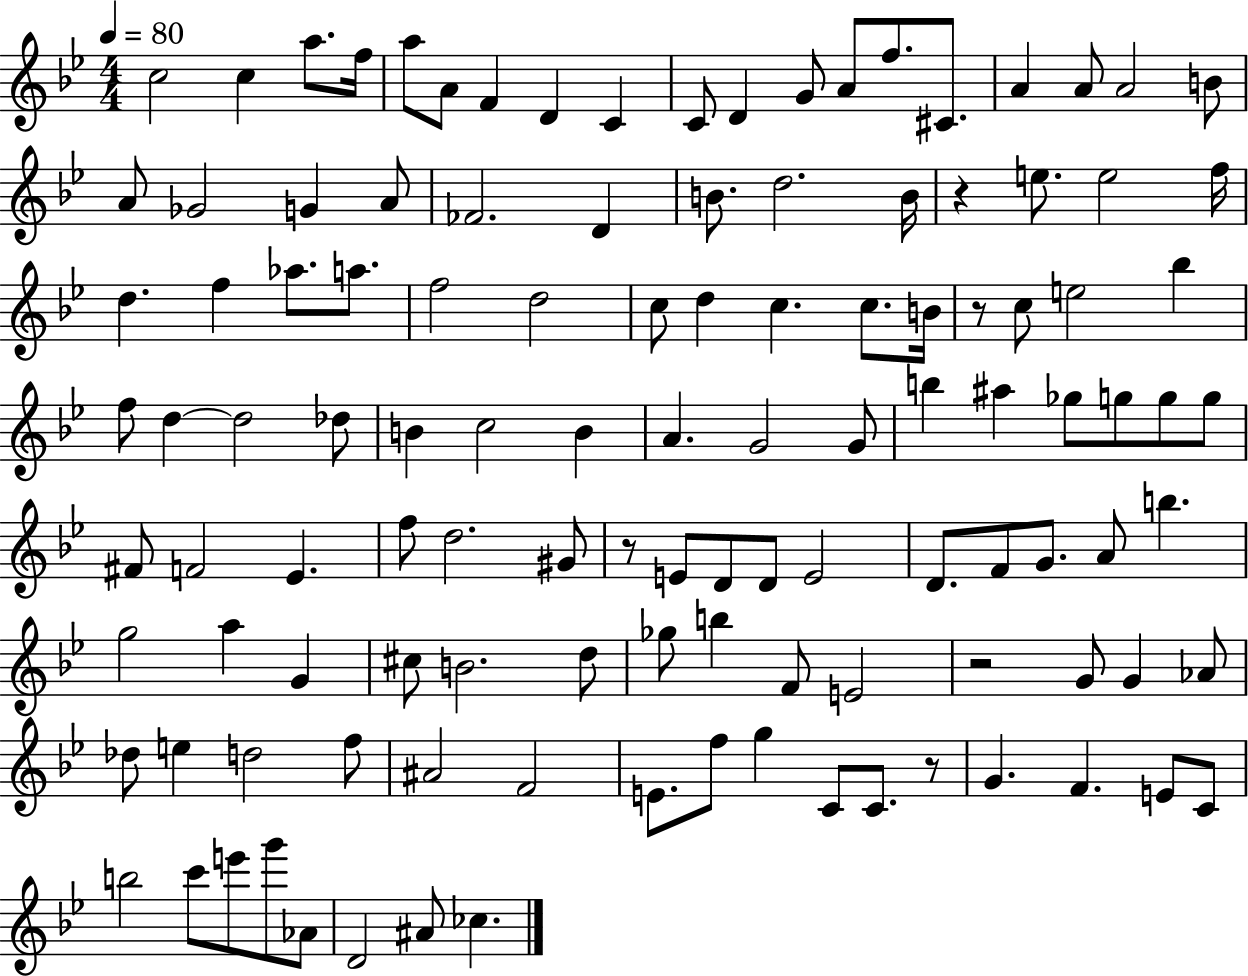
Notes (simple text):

C5/h C5/q A5/e. F5/s A5/e A4/e F4/q D4/q C4/q C4/e D4/q G4/e A4/e F5/e. C#4/e. A4/q A4/e A4/h B4/e A4/e Gb4/h G4/q A4/e Fb4/h. D4/q B4/e. D5/h. B4/s R/q E5/e. E5/h F5/s D5/q. F5/q Ab5/e. A5/e. F5/h D5/h C5/e D5/q C5/q. C5/e. B4/s R/e C5/e E5/h Bb5/q F5/e D5/q D5/h Db5/e B4/q C5/h B4/q A4/q. G4/h G4/e B5/q A#5/q Gb5/e G5/e G5/e G5/e F#4/e F4/h Eb4/q. F5/e D5/h. G#4/e R/e E4/e D4/e D4/e E4/h D4/e. F4/e G4/e. A4/e B5/q. G5/h A5/q G4/q C#5/e B4/h. D5/e Gb5/e B5/q F4/e E4/h R/h G4/e G4/q Ab4/e Db5/e E5/q D5/h F5/e A#4/h F4/h E4/e. F5/e G5/q C4/e C4/e. R/e G4/q. F4/q. E4/e C4/e B5/h C6/e E6/e G6/e Ab4/e D4/h A#4/e Cb5/q.